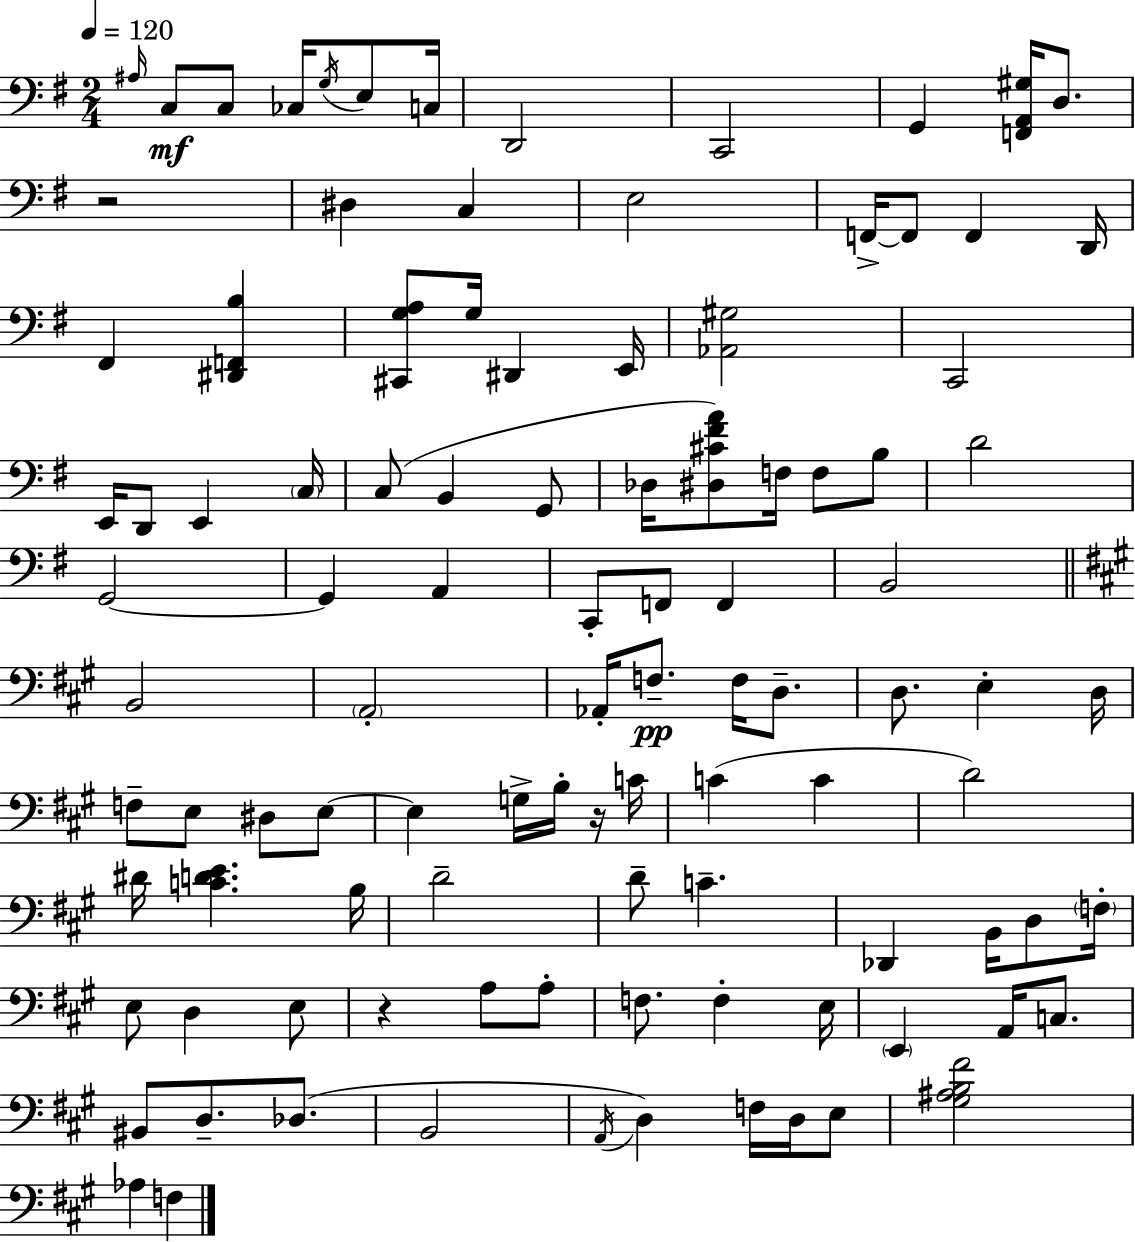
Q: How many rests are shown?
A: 3